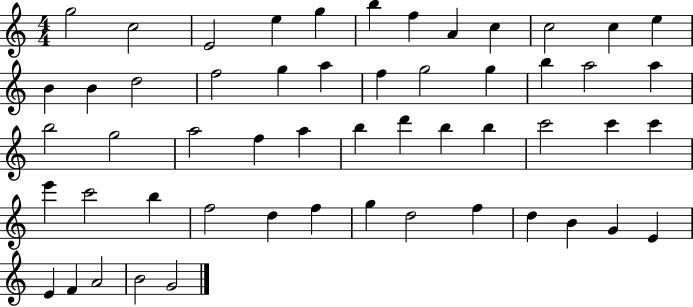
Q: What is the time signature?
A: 4/4